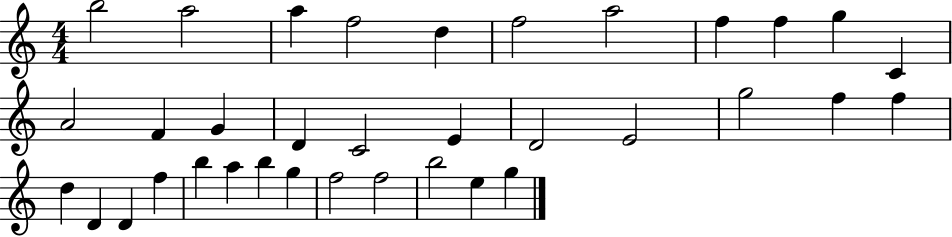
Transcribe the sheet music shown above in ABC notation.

X:1
T:
M:4/4
L:1/8
K:C
b4 a4 | a2 f4 d2 | f4 a4 | f2 f2 g2 C2 |
A4 F2 G2 | D2 C4 E2 | D4 E4 | g4 f2 f2 |
d2 D2 D2 f2 | b2 a2 b2 g2 | f4 f4 | b4 e2 g2 |]